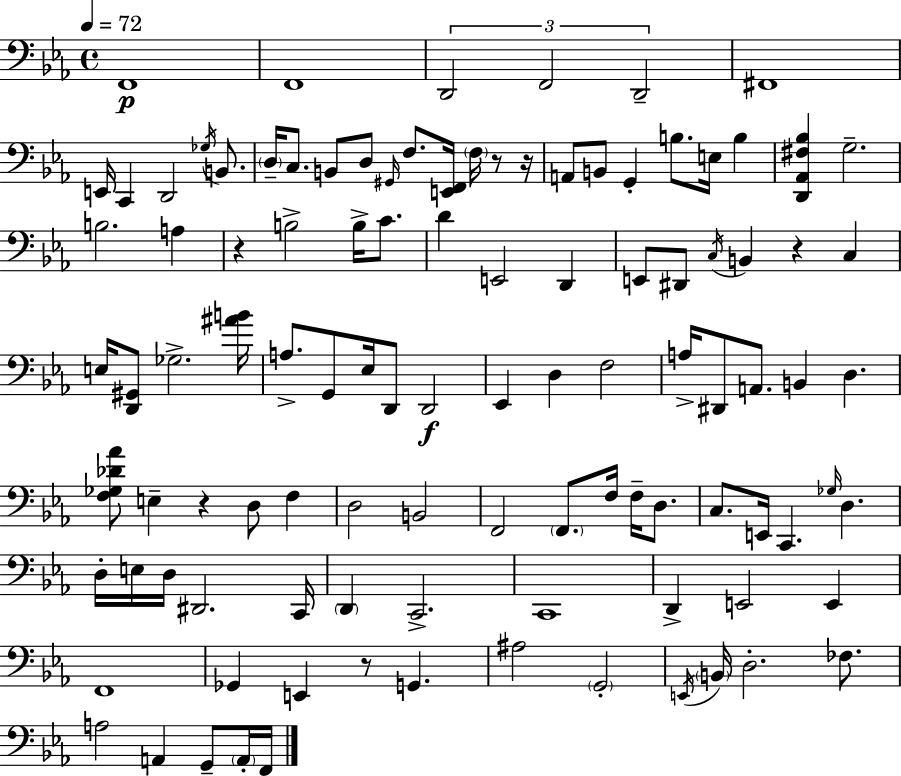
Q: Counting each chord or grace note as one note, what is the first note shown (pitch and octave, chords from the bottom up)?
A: F2